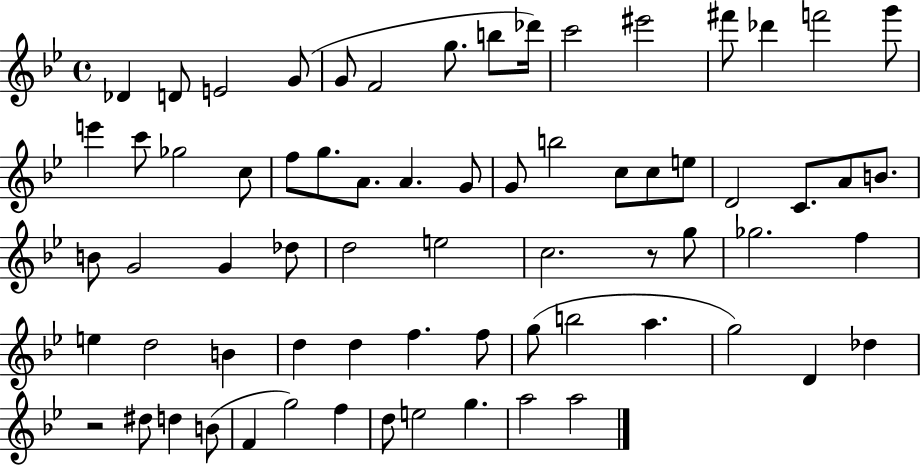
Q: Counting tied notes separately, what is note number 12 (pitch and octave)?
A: F#6